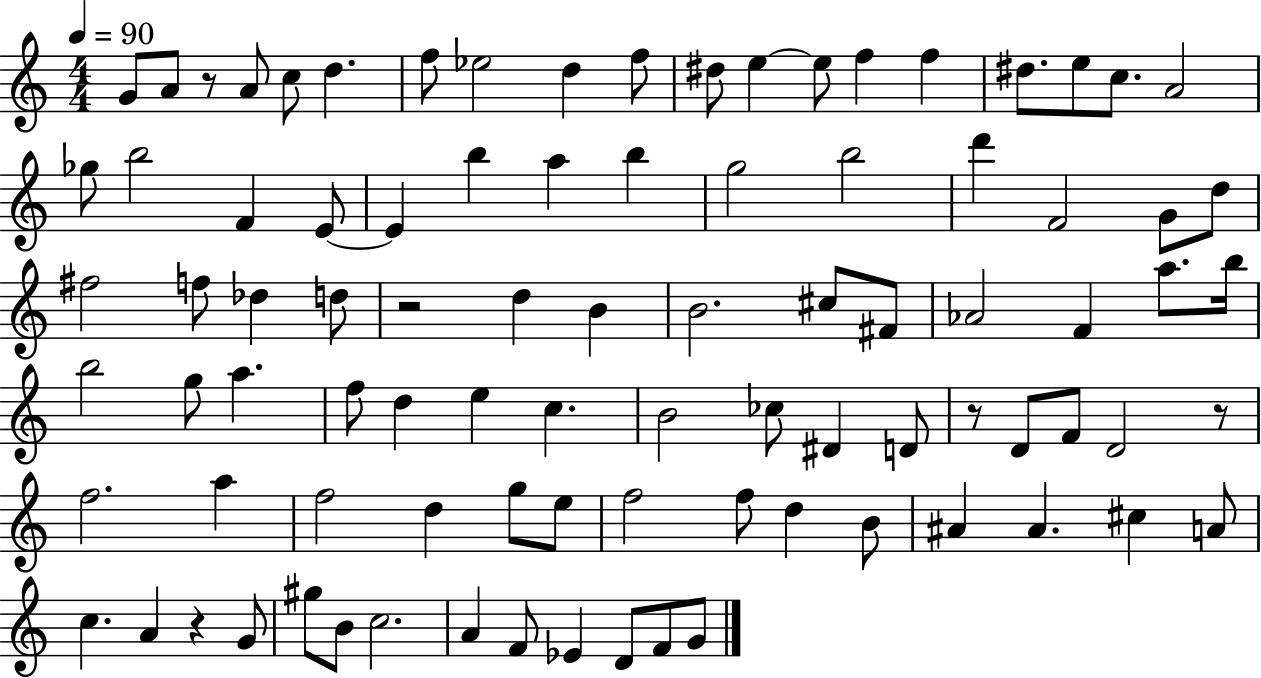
G4/e A4/e R/e A4/e C5/e D5/q. F5/e Eb5/h D5/q F5/e D#5/e E5/q E5/e F5/q F5/q D#5/e. E5/e C5/e. A4/h Gb5/e B5/h F4/q E4/e E4/q B5/q A5/q B5/q G5/h B5/h D6/q F4/h G4/e D5/e F#5/h F5/e Db5/q D5/e R/h D5/q B4/q B4/h. C#5/e F#4/e Ab4/h F4/q A5/e. B5/s B5/h G5/e A5/q. F5/e D5/q E5/q C5/q. B4/h Cb5/e D#4/q D4/e R/e D4/e F4/e D4/h R/e F5/h. A5/q F5/h D5/q G5/e E5/e F5/h F5/e D5/q B4/e A#4/q A#4/q. C#5/q A4/e C5/q. A4/q R/q G4/e G#5/e B4/e C5/h. A4/q F4/e Eb4/q D4/e F4/e G4/e